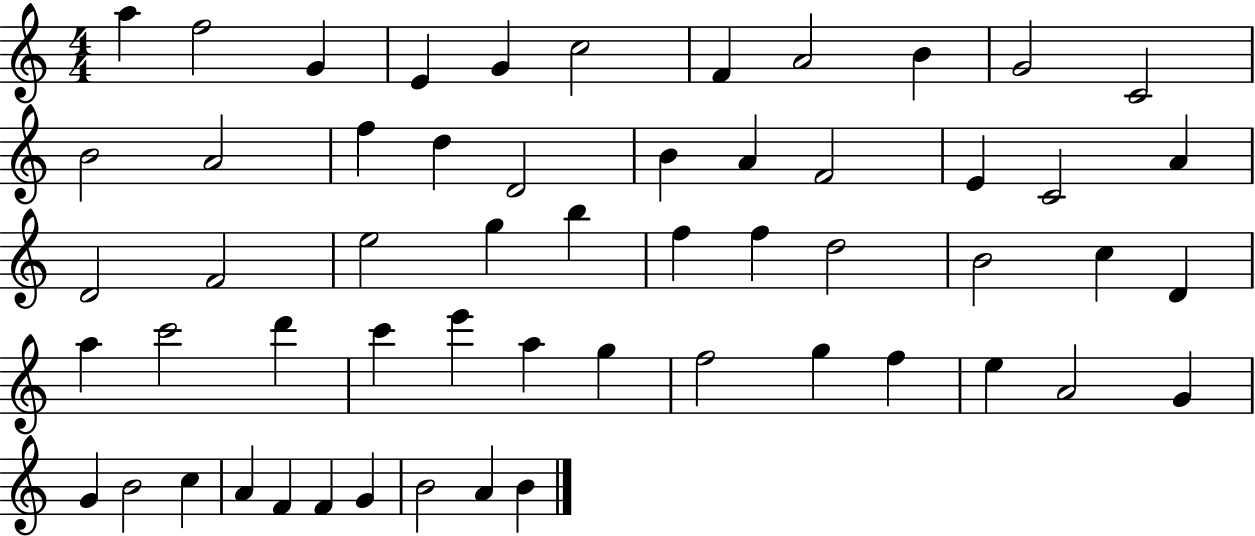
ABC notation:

X:1
T:
M:4/4
L:1/8
K:C
a2 f4 G2 | E2 G2 c4 | F2 A4 B2 | G4 C4 |
B4 A4 | f2 d2 D4 | B2 A2 F4 | E2 C4 A2 |
D4 F4 | e4 g2 b2 | f2 f2 d4 | B4 c2 D2 |
a2 c'4 d'2 | c'2 e'2 a2 g2 | f4 g2 f2 | e2 A4 G2 |
G2 B4 c2 | A2 F2 F2 G2 | B4 A2 B2 |]